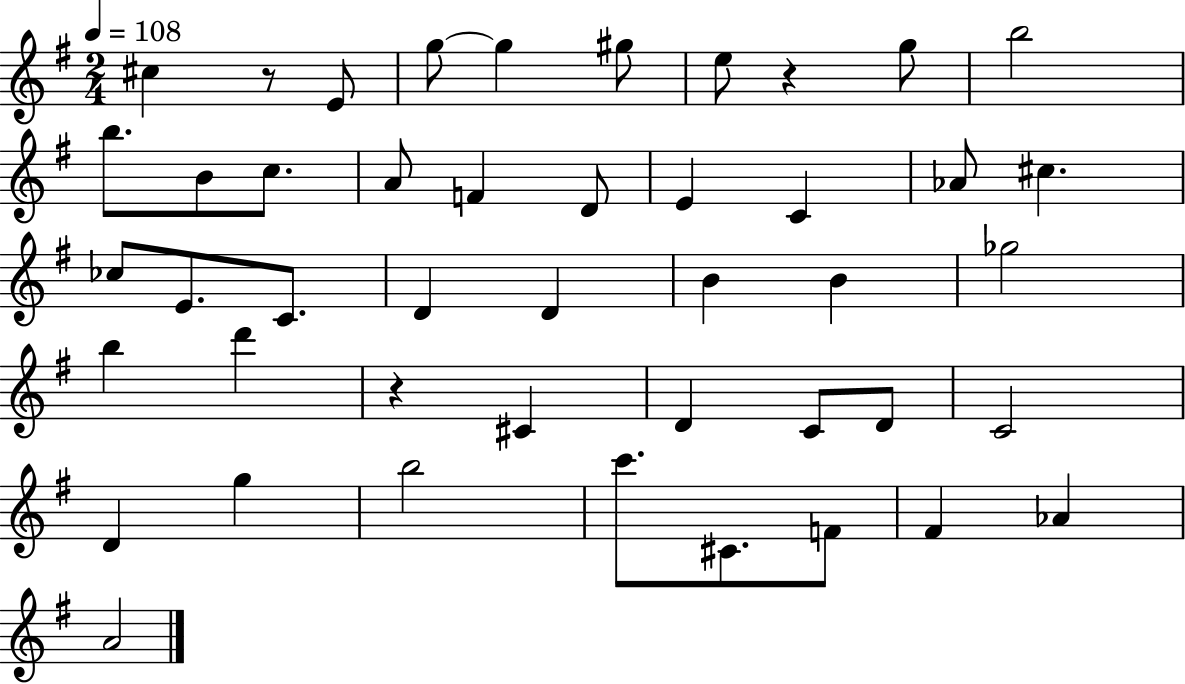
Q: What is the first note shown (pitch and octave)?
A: C#5